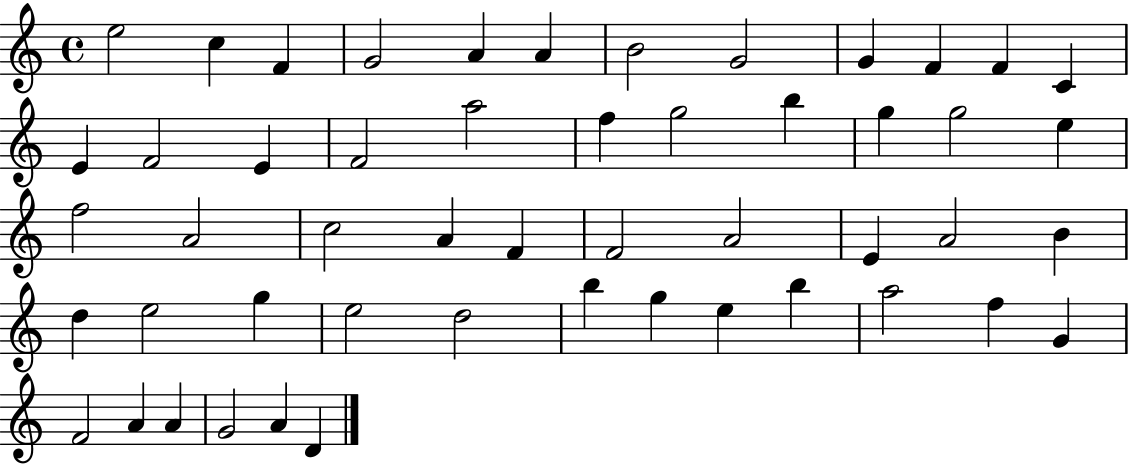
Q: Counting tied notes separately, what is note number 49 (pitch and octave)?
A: G4